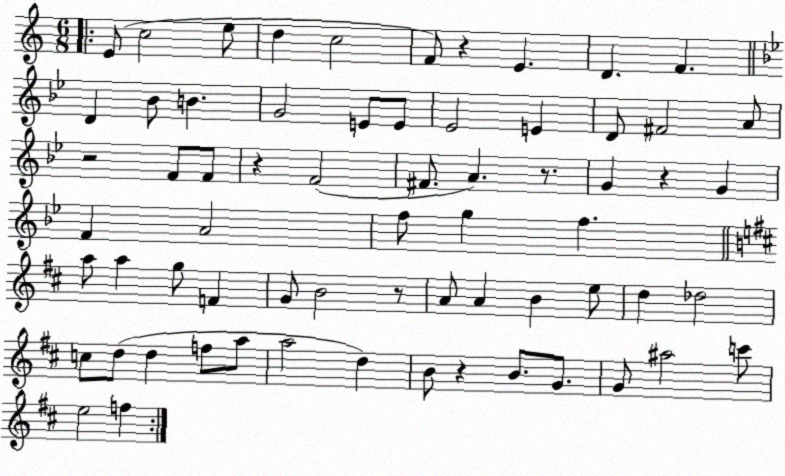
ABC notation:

X:1
T:
M:6/8
L:1/8
K:C
|: (E c4 e | d2 c4 | F) z2 E3 | D3 F3 ||
K:Gm
D2 B =B3 | G4 =E =E | E4 =E2 | D ^F4 A |
z4 F F | z2 (F4 | ^F3/2 A3) z3/2 | G2 z2 G2 |
F2 A4 | f g2 f3 ||
K:D
a a2 g =F2 | G B4 z | A A2 B2 e | d2 _d4 |
=c (d d2 =f a | a4 d2) | B z2 B3/2 G3/2 | G ^a4 =c' |
e4 =f2 :|